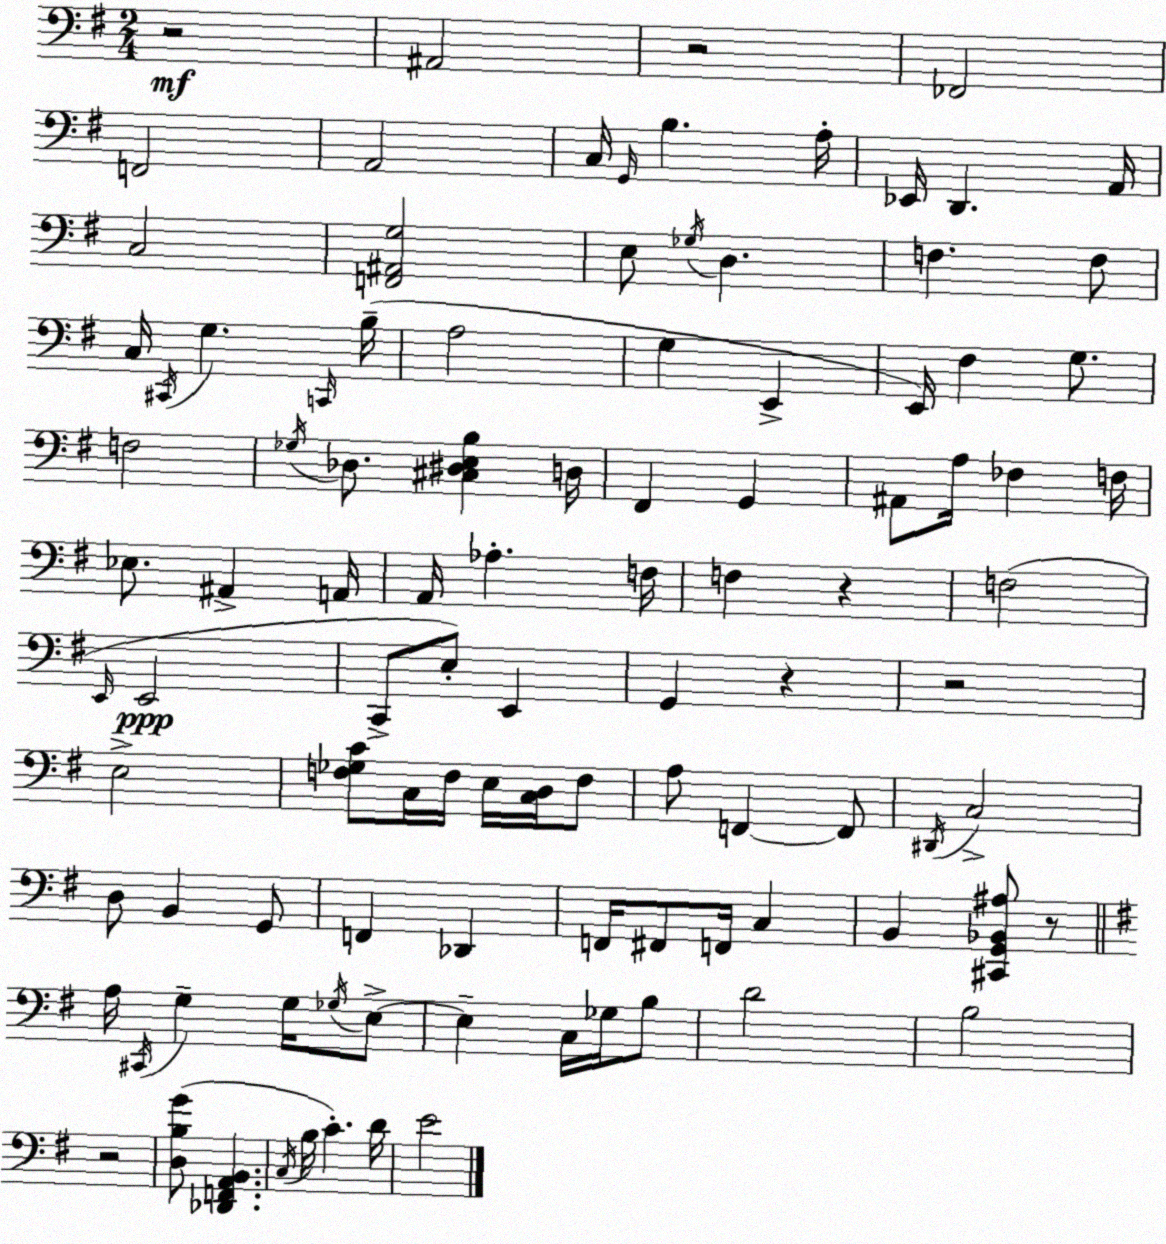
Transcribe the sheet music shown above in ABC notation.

X:1
T:
M:2/4
L:1/8
K:G clef=bass
!mf!z4 | ^A,,4 | z4 | _F,,4 |
=F,,4 | A,,4 | C,/2 {G,,/2} B,3 .A,/2 | _E,,/2 D,,3 A,,/2 |
C,4 | [=F,,^A,,G,]4 | E, {/_G,/2} D,3 | =F,3 =F, |
C,/2 {/^C,,/2} G,3 {=C,,/2} (!tenuto!B,/2 | A,4 | G,2 !accent!E,,2 | E,,/2) F,2 G,3/2 |
=F,4 | {/_G,/2} _D,3/2 [^C,^D,E,B,]2 =D,/2 | F,,2 G,,2 | ^A,, =A,/2 _F,2 =F,/2 |
_E,3/2 !accent!^A,,2 =A,,/2 | A,,/2 ._A,3 =F,/2 | =F,2 z2 | (=F,4 |
{E,,/2} !ppp!E,,4 | !accent!C,, .E,) E,,2 | G,,2 z2 | z4 |
!accent!E,4 | [=F,_G,C] C,/2 =F,/2 E,/2 [C,D,]/2 =F, | A, =F,,2- =F,, | {/^D,,/2} !accent!C,4 |
D, B,,2 G,, | =F,,2 _D,,2 | =F,,/2 ^F,, =F,,/2 C,2 | B,,2 [^C,,G,,_B,,^A,] z ||
K:G clef=bass
A,/2 {/^C,,/2} !tenuto!G,2 G,/2 {/_G,/2} !accent!E,- | !tenuto!E,2 C,/2 _G,/2 B, | D4 | B,4 |
z4 | ([D,B,G] [_D,,=F,,A,,B,,]3 | {/C,/2} B,/2 .C3) D/2 | E4 |]